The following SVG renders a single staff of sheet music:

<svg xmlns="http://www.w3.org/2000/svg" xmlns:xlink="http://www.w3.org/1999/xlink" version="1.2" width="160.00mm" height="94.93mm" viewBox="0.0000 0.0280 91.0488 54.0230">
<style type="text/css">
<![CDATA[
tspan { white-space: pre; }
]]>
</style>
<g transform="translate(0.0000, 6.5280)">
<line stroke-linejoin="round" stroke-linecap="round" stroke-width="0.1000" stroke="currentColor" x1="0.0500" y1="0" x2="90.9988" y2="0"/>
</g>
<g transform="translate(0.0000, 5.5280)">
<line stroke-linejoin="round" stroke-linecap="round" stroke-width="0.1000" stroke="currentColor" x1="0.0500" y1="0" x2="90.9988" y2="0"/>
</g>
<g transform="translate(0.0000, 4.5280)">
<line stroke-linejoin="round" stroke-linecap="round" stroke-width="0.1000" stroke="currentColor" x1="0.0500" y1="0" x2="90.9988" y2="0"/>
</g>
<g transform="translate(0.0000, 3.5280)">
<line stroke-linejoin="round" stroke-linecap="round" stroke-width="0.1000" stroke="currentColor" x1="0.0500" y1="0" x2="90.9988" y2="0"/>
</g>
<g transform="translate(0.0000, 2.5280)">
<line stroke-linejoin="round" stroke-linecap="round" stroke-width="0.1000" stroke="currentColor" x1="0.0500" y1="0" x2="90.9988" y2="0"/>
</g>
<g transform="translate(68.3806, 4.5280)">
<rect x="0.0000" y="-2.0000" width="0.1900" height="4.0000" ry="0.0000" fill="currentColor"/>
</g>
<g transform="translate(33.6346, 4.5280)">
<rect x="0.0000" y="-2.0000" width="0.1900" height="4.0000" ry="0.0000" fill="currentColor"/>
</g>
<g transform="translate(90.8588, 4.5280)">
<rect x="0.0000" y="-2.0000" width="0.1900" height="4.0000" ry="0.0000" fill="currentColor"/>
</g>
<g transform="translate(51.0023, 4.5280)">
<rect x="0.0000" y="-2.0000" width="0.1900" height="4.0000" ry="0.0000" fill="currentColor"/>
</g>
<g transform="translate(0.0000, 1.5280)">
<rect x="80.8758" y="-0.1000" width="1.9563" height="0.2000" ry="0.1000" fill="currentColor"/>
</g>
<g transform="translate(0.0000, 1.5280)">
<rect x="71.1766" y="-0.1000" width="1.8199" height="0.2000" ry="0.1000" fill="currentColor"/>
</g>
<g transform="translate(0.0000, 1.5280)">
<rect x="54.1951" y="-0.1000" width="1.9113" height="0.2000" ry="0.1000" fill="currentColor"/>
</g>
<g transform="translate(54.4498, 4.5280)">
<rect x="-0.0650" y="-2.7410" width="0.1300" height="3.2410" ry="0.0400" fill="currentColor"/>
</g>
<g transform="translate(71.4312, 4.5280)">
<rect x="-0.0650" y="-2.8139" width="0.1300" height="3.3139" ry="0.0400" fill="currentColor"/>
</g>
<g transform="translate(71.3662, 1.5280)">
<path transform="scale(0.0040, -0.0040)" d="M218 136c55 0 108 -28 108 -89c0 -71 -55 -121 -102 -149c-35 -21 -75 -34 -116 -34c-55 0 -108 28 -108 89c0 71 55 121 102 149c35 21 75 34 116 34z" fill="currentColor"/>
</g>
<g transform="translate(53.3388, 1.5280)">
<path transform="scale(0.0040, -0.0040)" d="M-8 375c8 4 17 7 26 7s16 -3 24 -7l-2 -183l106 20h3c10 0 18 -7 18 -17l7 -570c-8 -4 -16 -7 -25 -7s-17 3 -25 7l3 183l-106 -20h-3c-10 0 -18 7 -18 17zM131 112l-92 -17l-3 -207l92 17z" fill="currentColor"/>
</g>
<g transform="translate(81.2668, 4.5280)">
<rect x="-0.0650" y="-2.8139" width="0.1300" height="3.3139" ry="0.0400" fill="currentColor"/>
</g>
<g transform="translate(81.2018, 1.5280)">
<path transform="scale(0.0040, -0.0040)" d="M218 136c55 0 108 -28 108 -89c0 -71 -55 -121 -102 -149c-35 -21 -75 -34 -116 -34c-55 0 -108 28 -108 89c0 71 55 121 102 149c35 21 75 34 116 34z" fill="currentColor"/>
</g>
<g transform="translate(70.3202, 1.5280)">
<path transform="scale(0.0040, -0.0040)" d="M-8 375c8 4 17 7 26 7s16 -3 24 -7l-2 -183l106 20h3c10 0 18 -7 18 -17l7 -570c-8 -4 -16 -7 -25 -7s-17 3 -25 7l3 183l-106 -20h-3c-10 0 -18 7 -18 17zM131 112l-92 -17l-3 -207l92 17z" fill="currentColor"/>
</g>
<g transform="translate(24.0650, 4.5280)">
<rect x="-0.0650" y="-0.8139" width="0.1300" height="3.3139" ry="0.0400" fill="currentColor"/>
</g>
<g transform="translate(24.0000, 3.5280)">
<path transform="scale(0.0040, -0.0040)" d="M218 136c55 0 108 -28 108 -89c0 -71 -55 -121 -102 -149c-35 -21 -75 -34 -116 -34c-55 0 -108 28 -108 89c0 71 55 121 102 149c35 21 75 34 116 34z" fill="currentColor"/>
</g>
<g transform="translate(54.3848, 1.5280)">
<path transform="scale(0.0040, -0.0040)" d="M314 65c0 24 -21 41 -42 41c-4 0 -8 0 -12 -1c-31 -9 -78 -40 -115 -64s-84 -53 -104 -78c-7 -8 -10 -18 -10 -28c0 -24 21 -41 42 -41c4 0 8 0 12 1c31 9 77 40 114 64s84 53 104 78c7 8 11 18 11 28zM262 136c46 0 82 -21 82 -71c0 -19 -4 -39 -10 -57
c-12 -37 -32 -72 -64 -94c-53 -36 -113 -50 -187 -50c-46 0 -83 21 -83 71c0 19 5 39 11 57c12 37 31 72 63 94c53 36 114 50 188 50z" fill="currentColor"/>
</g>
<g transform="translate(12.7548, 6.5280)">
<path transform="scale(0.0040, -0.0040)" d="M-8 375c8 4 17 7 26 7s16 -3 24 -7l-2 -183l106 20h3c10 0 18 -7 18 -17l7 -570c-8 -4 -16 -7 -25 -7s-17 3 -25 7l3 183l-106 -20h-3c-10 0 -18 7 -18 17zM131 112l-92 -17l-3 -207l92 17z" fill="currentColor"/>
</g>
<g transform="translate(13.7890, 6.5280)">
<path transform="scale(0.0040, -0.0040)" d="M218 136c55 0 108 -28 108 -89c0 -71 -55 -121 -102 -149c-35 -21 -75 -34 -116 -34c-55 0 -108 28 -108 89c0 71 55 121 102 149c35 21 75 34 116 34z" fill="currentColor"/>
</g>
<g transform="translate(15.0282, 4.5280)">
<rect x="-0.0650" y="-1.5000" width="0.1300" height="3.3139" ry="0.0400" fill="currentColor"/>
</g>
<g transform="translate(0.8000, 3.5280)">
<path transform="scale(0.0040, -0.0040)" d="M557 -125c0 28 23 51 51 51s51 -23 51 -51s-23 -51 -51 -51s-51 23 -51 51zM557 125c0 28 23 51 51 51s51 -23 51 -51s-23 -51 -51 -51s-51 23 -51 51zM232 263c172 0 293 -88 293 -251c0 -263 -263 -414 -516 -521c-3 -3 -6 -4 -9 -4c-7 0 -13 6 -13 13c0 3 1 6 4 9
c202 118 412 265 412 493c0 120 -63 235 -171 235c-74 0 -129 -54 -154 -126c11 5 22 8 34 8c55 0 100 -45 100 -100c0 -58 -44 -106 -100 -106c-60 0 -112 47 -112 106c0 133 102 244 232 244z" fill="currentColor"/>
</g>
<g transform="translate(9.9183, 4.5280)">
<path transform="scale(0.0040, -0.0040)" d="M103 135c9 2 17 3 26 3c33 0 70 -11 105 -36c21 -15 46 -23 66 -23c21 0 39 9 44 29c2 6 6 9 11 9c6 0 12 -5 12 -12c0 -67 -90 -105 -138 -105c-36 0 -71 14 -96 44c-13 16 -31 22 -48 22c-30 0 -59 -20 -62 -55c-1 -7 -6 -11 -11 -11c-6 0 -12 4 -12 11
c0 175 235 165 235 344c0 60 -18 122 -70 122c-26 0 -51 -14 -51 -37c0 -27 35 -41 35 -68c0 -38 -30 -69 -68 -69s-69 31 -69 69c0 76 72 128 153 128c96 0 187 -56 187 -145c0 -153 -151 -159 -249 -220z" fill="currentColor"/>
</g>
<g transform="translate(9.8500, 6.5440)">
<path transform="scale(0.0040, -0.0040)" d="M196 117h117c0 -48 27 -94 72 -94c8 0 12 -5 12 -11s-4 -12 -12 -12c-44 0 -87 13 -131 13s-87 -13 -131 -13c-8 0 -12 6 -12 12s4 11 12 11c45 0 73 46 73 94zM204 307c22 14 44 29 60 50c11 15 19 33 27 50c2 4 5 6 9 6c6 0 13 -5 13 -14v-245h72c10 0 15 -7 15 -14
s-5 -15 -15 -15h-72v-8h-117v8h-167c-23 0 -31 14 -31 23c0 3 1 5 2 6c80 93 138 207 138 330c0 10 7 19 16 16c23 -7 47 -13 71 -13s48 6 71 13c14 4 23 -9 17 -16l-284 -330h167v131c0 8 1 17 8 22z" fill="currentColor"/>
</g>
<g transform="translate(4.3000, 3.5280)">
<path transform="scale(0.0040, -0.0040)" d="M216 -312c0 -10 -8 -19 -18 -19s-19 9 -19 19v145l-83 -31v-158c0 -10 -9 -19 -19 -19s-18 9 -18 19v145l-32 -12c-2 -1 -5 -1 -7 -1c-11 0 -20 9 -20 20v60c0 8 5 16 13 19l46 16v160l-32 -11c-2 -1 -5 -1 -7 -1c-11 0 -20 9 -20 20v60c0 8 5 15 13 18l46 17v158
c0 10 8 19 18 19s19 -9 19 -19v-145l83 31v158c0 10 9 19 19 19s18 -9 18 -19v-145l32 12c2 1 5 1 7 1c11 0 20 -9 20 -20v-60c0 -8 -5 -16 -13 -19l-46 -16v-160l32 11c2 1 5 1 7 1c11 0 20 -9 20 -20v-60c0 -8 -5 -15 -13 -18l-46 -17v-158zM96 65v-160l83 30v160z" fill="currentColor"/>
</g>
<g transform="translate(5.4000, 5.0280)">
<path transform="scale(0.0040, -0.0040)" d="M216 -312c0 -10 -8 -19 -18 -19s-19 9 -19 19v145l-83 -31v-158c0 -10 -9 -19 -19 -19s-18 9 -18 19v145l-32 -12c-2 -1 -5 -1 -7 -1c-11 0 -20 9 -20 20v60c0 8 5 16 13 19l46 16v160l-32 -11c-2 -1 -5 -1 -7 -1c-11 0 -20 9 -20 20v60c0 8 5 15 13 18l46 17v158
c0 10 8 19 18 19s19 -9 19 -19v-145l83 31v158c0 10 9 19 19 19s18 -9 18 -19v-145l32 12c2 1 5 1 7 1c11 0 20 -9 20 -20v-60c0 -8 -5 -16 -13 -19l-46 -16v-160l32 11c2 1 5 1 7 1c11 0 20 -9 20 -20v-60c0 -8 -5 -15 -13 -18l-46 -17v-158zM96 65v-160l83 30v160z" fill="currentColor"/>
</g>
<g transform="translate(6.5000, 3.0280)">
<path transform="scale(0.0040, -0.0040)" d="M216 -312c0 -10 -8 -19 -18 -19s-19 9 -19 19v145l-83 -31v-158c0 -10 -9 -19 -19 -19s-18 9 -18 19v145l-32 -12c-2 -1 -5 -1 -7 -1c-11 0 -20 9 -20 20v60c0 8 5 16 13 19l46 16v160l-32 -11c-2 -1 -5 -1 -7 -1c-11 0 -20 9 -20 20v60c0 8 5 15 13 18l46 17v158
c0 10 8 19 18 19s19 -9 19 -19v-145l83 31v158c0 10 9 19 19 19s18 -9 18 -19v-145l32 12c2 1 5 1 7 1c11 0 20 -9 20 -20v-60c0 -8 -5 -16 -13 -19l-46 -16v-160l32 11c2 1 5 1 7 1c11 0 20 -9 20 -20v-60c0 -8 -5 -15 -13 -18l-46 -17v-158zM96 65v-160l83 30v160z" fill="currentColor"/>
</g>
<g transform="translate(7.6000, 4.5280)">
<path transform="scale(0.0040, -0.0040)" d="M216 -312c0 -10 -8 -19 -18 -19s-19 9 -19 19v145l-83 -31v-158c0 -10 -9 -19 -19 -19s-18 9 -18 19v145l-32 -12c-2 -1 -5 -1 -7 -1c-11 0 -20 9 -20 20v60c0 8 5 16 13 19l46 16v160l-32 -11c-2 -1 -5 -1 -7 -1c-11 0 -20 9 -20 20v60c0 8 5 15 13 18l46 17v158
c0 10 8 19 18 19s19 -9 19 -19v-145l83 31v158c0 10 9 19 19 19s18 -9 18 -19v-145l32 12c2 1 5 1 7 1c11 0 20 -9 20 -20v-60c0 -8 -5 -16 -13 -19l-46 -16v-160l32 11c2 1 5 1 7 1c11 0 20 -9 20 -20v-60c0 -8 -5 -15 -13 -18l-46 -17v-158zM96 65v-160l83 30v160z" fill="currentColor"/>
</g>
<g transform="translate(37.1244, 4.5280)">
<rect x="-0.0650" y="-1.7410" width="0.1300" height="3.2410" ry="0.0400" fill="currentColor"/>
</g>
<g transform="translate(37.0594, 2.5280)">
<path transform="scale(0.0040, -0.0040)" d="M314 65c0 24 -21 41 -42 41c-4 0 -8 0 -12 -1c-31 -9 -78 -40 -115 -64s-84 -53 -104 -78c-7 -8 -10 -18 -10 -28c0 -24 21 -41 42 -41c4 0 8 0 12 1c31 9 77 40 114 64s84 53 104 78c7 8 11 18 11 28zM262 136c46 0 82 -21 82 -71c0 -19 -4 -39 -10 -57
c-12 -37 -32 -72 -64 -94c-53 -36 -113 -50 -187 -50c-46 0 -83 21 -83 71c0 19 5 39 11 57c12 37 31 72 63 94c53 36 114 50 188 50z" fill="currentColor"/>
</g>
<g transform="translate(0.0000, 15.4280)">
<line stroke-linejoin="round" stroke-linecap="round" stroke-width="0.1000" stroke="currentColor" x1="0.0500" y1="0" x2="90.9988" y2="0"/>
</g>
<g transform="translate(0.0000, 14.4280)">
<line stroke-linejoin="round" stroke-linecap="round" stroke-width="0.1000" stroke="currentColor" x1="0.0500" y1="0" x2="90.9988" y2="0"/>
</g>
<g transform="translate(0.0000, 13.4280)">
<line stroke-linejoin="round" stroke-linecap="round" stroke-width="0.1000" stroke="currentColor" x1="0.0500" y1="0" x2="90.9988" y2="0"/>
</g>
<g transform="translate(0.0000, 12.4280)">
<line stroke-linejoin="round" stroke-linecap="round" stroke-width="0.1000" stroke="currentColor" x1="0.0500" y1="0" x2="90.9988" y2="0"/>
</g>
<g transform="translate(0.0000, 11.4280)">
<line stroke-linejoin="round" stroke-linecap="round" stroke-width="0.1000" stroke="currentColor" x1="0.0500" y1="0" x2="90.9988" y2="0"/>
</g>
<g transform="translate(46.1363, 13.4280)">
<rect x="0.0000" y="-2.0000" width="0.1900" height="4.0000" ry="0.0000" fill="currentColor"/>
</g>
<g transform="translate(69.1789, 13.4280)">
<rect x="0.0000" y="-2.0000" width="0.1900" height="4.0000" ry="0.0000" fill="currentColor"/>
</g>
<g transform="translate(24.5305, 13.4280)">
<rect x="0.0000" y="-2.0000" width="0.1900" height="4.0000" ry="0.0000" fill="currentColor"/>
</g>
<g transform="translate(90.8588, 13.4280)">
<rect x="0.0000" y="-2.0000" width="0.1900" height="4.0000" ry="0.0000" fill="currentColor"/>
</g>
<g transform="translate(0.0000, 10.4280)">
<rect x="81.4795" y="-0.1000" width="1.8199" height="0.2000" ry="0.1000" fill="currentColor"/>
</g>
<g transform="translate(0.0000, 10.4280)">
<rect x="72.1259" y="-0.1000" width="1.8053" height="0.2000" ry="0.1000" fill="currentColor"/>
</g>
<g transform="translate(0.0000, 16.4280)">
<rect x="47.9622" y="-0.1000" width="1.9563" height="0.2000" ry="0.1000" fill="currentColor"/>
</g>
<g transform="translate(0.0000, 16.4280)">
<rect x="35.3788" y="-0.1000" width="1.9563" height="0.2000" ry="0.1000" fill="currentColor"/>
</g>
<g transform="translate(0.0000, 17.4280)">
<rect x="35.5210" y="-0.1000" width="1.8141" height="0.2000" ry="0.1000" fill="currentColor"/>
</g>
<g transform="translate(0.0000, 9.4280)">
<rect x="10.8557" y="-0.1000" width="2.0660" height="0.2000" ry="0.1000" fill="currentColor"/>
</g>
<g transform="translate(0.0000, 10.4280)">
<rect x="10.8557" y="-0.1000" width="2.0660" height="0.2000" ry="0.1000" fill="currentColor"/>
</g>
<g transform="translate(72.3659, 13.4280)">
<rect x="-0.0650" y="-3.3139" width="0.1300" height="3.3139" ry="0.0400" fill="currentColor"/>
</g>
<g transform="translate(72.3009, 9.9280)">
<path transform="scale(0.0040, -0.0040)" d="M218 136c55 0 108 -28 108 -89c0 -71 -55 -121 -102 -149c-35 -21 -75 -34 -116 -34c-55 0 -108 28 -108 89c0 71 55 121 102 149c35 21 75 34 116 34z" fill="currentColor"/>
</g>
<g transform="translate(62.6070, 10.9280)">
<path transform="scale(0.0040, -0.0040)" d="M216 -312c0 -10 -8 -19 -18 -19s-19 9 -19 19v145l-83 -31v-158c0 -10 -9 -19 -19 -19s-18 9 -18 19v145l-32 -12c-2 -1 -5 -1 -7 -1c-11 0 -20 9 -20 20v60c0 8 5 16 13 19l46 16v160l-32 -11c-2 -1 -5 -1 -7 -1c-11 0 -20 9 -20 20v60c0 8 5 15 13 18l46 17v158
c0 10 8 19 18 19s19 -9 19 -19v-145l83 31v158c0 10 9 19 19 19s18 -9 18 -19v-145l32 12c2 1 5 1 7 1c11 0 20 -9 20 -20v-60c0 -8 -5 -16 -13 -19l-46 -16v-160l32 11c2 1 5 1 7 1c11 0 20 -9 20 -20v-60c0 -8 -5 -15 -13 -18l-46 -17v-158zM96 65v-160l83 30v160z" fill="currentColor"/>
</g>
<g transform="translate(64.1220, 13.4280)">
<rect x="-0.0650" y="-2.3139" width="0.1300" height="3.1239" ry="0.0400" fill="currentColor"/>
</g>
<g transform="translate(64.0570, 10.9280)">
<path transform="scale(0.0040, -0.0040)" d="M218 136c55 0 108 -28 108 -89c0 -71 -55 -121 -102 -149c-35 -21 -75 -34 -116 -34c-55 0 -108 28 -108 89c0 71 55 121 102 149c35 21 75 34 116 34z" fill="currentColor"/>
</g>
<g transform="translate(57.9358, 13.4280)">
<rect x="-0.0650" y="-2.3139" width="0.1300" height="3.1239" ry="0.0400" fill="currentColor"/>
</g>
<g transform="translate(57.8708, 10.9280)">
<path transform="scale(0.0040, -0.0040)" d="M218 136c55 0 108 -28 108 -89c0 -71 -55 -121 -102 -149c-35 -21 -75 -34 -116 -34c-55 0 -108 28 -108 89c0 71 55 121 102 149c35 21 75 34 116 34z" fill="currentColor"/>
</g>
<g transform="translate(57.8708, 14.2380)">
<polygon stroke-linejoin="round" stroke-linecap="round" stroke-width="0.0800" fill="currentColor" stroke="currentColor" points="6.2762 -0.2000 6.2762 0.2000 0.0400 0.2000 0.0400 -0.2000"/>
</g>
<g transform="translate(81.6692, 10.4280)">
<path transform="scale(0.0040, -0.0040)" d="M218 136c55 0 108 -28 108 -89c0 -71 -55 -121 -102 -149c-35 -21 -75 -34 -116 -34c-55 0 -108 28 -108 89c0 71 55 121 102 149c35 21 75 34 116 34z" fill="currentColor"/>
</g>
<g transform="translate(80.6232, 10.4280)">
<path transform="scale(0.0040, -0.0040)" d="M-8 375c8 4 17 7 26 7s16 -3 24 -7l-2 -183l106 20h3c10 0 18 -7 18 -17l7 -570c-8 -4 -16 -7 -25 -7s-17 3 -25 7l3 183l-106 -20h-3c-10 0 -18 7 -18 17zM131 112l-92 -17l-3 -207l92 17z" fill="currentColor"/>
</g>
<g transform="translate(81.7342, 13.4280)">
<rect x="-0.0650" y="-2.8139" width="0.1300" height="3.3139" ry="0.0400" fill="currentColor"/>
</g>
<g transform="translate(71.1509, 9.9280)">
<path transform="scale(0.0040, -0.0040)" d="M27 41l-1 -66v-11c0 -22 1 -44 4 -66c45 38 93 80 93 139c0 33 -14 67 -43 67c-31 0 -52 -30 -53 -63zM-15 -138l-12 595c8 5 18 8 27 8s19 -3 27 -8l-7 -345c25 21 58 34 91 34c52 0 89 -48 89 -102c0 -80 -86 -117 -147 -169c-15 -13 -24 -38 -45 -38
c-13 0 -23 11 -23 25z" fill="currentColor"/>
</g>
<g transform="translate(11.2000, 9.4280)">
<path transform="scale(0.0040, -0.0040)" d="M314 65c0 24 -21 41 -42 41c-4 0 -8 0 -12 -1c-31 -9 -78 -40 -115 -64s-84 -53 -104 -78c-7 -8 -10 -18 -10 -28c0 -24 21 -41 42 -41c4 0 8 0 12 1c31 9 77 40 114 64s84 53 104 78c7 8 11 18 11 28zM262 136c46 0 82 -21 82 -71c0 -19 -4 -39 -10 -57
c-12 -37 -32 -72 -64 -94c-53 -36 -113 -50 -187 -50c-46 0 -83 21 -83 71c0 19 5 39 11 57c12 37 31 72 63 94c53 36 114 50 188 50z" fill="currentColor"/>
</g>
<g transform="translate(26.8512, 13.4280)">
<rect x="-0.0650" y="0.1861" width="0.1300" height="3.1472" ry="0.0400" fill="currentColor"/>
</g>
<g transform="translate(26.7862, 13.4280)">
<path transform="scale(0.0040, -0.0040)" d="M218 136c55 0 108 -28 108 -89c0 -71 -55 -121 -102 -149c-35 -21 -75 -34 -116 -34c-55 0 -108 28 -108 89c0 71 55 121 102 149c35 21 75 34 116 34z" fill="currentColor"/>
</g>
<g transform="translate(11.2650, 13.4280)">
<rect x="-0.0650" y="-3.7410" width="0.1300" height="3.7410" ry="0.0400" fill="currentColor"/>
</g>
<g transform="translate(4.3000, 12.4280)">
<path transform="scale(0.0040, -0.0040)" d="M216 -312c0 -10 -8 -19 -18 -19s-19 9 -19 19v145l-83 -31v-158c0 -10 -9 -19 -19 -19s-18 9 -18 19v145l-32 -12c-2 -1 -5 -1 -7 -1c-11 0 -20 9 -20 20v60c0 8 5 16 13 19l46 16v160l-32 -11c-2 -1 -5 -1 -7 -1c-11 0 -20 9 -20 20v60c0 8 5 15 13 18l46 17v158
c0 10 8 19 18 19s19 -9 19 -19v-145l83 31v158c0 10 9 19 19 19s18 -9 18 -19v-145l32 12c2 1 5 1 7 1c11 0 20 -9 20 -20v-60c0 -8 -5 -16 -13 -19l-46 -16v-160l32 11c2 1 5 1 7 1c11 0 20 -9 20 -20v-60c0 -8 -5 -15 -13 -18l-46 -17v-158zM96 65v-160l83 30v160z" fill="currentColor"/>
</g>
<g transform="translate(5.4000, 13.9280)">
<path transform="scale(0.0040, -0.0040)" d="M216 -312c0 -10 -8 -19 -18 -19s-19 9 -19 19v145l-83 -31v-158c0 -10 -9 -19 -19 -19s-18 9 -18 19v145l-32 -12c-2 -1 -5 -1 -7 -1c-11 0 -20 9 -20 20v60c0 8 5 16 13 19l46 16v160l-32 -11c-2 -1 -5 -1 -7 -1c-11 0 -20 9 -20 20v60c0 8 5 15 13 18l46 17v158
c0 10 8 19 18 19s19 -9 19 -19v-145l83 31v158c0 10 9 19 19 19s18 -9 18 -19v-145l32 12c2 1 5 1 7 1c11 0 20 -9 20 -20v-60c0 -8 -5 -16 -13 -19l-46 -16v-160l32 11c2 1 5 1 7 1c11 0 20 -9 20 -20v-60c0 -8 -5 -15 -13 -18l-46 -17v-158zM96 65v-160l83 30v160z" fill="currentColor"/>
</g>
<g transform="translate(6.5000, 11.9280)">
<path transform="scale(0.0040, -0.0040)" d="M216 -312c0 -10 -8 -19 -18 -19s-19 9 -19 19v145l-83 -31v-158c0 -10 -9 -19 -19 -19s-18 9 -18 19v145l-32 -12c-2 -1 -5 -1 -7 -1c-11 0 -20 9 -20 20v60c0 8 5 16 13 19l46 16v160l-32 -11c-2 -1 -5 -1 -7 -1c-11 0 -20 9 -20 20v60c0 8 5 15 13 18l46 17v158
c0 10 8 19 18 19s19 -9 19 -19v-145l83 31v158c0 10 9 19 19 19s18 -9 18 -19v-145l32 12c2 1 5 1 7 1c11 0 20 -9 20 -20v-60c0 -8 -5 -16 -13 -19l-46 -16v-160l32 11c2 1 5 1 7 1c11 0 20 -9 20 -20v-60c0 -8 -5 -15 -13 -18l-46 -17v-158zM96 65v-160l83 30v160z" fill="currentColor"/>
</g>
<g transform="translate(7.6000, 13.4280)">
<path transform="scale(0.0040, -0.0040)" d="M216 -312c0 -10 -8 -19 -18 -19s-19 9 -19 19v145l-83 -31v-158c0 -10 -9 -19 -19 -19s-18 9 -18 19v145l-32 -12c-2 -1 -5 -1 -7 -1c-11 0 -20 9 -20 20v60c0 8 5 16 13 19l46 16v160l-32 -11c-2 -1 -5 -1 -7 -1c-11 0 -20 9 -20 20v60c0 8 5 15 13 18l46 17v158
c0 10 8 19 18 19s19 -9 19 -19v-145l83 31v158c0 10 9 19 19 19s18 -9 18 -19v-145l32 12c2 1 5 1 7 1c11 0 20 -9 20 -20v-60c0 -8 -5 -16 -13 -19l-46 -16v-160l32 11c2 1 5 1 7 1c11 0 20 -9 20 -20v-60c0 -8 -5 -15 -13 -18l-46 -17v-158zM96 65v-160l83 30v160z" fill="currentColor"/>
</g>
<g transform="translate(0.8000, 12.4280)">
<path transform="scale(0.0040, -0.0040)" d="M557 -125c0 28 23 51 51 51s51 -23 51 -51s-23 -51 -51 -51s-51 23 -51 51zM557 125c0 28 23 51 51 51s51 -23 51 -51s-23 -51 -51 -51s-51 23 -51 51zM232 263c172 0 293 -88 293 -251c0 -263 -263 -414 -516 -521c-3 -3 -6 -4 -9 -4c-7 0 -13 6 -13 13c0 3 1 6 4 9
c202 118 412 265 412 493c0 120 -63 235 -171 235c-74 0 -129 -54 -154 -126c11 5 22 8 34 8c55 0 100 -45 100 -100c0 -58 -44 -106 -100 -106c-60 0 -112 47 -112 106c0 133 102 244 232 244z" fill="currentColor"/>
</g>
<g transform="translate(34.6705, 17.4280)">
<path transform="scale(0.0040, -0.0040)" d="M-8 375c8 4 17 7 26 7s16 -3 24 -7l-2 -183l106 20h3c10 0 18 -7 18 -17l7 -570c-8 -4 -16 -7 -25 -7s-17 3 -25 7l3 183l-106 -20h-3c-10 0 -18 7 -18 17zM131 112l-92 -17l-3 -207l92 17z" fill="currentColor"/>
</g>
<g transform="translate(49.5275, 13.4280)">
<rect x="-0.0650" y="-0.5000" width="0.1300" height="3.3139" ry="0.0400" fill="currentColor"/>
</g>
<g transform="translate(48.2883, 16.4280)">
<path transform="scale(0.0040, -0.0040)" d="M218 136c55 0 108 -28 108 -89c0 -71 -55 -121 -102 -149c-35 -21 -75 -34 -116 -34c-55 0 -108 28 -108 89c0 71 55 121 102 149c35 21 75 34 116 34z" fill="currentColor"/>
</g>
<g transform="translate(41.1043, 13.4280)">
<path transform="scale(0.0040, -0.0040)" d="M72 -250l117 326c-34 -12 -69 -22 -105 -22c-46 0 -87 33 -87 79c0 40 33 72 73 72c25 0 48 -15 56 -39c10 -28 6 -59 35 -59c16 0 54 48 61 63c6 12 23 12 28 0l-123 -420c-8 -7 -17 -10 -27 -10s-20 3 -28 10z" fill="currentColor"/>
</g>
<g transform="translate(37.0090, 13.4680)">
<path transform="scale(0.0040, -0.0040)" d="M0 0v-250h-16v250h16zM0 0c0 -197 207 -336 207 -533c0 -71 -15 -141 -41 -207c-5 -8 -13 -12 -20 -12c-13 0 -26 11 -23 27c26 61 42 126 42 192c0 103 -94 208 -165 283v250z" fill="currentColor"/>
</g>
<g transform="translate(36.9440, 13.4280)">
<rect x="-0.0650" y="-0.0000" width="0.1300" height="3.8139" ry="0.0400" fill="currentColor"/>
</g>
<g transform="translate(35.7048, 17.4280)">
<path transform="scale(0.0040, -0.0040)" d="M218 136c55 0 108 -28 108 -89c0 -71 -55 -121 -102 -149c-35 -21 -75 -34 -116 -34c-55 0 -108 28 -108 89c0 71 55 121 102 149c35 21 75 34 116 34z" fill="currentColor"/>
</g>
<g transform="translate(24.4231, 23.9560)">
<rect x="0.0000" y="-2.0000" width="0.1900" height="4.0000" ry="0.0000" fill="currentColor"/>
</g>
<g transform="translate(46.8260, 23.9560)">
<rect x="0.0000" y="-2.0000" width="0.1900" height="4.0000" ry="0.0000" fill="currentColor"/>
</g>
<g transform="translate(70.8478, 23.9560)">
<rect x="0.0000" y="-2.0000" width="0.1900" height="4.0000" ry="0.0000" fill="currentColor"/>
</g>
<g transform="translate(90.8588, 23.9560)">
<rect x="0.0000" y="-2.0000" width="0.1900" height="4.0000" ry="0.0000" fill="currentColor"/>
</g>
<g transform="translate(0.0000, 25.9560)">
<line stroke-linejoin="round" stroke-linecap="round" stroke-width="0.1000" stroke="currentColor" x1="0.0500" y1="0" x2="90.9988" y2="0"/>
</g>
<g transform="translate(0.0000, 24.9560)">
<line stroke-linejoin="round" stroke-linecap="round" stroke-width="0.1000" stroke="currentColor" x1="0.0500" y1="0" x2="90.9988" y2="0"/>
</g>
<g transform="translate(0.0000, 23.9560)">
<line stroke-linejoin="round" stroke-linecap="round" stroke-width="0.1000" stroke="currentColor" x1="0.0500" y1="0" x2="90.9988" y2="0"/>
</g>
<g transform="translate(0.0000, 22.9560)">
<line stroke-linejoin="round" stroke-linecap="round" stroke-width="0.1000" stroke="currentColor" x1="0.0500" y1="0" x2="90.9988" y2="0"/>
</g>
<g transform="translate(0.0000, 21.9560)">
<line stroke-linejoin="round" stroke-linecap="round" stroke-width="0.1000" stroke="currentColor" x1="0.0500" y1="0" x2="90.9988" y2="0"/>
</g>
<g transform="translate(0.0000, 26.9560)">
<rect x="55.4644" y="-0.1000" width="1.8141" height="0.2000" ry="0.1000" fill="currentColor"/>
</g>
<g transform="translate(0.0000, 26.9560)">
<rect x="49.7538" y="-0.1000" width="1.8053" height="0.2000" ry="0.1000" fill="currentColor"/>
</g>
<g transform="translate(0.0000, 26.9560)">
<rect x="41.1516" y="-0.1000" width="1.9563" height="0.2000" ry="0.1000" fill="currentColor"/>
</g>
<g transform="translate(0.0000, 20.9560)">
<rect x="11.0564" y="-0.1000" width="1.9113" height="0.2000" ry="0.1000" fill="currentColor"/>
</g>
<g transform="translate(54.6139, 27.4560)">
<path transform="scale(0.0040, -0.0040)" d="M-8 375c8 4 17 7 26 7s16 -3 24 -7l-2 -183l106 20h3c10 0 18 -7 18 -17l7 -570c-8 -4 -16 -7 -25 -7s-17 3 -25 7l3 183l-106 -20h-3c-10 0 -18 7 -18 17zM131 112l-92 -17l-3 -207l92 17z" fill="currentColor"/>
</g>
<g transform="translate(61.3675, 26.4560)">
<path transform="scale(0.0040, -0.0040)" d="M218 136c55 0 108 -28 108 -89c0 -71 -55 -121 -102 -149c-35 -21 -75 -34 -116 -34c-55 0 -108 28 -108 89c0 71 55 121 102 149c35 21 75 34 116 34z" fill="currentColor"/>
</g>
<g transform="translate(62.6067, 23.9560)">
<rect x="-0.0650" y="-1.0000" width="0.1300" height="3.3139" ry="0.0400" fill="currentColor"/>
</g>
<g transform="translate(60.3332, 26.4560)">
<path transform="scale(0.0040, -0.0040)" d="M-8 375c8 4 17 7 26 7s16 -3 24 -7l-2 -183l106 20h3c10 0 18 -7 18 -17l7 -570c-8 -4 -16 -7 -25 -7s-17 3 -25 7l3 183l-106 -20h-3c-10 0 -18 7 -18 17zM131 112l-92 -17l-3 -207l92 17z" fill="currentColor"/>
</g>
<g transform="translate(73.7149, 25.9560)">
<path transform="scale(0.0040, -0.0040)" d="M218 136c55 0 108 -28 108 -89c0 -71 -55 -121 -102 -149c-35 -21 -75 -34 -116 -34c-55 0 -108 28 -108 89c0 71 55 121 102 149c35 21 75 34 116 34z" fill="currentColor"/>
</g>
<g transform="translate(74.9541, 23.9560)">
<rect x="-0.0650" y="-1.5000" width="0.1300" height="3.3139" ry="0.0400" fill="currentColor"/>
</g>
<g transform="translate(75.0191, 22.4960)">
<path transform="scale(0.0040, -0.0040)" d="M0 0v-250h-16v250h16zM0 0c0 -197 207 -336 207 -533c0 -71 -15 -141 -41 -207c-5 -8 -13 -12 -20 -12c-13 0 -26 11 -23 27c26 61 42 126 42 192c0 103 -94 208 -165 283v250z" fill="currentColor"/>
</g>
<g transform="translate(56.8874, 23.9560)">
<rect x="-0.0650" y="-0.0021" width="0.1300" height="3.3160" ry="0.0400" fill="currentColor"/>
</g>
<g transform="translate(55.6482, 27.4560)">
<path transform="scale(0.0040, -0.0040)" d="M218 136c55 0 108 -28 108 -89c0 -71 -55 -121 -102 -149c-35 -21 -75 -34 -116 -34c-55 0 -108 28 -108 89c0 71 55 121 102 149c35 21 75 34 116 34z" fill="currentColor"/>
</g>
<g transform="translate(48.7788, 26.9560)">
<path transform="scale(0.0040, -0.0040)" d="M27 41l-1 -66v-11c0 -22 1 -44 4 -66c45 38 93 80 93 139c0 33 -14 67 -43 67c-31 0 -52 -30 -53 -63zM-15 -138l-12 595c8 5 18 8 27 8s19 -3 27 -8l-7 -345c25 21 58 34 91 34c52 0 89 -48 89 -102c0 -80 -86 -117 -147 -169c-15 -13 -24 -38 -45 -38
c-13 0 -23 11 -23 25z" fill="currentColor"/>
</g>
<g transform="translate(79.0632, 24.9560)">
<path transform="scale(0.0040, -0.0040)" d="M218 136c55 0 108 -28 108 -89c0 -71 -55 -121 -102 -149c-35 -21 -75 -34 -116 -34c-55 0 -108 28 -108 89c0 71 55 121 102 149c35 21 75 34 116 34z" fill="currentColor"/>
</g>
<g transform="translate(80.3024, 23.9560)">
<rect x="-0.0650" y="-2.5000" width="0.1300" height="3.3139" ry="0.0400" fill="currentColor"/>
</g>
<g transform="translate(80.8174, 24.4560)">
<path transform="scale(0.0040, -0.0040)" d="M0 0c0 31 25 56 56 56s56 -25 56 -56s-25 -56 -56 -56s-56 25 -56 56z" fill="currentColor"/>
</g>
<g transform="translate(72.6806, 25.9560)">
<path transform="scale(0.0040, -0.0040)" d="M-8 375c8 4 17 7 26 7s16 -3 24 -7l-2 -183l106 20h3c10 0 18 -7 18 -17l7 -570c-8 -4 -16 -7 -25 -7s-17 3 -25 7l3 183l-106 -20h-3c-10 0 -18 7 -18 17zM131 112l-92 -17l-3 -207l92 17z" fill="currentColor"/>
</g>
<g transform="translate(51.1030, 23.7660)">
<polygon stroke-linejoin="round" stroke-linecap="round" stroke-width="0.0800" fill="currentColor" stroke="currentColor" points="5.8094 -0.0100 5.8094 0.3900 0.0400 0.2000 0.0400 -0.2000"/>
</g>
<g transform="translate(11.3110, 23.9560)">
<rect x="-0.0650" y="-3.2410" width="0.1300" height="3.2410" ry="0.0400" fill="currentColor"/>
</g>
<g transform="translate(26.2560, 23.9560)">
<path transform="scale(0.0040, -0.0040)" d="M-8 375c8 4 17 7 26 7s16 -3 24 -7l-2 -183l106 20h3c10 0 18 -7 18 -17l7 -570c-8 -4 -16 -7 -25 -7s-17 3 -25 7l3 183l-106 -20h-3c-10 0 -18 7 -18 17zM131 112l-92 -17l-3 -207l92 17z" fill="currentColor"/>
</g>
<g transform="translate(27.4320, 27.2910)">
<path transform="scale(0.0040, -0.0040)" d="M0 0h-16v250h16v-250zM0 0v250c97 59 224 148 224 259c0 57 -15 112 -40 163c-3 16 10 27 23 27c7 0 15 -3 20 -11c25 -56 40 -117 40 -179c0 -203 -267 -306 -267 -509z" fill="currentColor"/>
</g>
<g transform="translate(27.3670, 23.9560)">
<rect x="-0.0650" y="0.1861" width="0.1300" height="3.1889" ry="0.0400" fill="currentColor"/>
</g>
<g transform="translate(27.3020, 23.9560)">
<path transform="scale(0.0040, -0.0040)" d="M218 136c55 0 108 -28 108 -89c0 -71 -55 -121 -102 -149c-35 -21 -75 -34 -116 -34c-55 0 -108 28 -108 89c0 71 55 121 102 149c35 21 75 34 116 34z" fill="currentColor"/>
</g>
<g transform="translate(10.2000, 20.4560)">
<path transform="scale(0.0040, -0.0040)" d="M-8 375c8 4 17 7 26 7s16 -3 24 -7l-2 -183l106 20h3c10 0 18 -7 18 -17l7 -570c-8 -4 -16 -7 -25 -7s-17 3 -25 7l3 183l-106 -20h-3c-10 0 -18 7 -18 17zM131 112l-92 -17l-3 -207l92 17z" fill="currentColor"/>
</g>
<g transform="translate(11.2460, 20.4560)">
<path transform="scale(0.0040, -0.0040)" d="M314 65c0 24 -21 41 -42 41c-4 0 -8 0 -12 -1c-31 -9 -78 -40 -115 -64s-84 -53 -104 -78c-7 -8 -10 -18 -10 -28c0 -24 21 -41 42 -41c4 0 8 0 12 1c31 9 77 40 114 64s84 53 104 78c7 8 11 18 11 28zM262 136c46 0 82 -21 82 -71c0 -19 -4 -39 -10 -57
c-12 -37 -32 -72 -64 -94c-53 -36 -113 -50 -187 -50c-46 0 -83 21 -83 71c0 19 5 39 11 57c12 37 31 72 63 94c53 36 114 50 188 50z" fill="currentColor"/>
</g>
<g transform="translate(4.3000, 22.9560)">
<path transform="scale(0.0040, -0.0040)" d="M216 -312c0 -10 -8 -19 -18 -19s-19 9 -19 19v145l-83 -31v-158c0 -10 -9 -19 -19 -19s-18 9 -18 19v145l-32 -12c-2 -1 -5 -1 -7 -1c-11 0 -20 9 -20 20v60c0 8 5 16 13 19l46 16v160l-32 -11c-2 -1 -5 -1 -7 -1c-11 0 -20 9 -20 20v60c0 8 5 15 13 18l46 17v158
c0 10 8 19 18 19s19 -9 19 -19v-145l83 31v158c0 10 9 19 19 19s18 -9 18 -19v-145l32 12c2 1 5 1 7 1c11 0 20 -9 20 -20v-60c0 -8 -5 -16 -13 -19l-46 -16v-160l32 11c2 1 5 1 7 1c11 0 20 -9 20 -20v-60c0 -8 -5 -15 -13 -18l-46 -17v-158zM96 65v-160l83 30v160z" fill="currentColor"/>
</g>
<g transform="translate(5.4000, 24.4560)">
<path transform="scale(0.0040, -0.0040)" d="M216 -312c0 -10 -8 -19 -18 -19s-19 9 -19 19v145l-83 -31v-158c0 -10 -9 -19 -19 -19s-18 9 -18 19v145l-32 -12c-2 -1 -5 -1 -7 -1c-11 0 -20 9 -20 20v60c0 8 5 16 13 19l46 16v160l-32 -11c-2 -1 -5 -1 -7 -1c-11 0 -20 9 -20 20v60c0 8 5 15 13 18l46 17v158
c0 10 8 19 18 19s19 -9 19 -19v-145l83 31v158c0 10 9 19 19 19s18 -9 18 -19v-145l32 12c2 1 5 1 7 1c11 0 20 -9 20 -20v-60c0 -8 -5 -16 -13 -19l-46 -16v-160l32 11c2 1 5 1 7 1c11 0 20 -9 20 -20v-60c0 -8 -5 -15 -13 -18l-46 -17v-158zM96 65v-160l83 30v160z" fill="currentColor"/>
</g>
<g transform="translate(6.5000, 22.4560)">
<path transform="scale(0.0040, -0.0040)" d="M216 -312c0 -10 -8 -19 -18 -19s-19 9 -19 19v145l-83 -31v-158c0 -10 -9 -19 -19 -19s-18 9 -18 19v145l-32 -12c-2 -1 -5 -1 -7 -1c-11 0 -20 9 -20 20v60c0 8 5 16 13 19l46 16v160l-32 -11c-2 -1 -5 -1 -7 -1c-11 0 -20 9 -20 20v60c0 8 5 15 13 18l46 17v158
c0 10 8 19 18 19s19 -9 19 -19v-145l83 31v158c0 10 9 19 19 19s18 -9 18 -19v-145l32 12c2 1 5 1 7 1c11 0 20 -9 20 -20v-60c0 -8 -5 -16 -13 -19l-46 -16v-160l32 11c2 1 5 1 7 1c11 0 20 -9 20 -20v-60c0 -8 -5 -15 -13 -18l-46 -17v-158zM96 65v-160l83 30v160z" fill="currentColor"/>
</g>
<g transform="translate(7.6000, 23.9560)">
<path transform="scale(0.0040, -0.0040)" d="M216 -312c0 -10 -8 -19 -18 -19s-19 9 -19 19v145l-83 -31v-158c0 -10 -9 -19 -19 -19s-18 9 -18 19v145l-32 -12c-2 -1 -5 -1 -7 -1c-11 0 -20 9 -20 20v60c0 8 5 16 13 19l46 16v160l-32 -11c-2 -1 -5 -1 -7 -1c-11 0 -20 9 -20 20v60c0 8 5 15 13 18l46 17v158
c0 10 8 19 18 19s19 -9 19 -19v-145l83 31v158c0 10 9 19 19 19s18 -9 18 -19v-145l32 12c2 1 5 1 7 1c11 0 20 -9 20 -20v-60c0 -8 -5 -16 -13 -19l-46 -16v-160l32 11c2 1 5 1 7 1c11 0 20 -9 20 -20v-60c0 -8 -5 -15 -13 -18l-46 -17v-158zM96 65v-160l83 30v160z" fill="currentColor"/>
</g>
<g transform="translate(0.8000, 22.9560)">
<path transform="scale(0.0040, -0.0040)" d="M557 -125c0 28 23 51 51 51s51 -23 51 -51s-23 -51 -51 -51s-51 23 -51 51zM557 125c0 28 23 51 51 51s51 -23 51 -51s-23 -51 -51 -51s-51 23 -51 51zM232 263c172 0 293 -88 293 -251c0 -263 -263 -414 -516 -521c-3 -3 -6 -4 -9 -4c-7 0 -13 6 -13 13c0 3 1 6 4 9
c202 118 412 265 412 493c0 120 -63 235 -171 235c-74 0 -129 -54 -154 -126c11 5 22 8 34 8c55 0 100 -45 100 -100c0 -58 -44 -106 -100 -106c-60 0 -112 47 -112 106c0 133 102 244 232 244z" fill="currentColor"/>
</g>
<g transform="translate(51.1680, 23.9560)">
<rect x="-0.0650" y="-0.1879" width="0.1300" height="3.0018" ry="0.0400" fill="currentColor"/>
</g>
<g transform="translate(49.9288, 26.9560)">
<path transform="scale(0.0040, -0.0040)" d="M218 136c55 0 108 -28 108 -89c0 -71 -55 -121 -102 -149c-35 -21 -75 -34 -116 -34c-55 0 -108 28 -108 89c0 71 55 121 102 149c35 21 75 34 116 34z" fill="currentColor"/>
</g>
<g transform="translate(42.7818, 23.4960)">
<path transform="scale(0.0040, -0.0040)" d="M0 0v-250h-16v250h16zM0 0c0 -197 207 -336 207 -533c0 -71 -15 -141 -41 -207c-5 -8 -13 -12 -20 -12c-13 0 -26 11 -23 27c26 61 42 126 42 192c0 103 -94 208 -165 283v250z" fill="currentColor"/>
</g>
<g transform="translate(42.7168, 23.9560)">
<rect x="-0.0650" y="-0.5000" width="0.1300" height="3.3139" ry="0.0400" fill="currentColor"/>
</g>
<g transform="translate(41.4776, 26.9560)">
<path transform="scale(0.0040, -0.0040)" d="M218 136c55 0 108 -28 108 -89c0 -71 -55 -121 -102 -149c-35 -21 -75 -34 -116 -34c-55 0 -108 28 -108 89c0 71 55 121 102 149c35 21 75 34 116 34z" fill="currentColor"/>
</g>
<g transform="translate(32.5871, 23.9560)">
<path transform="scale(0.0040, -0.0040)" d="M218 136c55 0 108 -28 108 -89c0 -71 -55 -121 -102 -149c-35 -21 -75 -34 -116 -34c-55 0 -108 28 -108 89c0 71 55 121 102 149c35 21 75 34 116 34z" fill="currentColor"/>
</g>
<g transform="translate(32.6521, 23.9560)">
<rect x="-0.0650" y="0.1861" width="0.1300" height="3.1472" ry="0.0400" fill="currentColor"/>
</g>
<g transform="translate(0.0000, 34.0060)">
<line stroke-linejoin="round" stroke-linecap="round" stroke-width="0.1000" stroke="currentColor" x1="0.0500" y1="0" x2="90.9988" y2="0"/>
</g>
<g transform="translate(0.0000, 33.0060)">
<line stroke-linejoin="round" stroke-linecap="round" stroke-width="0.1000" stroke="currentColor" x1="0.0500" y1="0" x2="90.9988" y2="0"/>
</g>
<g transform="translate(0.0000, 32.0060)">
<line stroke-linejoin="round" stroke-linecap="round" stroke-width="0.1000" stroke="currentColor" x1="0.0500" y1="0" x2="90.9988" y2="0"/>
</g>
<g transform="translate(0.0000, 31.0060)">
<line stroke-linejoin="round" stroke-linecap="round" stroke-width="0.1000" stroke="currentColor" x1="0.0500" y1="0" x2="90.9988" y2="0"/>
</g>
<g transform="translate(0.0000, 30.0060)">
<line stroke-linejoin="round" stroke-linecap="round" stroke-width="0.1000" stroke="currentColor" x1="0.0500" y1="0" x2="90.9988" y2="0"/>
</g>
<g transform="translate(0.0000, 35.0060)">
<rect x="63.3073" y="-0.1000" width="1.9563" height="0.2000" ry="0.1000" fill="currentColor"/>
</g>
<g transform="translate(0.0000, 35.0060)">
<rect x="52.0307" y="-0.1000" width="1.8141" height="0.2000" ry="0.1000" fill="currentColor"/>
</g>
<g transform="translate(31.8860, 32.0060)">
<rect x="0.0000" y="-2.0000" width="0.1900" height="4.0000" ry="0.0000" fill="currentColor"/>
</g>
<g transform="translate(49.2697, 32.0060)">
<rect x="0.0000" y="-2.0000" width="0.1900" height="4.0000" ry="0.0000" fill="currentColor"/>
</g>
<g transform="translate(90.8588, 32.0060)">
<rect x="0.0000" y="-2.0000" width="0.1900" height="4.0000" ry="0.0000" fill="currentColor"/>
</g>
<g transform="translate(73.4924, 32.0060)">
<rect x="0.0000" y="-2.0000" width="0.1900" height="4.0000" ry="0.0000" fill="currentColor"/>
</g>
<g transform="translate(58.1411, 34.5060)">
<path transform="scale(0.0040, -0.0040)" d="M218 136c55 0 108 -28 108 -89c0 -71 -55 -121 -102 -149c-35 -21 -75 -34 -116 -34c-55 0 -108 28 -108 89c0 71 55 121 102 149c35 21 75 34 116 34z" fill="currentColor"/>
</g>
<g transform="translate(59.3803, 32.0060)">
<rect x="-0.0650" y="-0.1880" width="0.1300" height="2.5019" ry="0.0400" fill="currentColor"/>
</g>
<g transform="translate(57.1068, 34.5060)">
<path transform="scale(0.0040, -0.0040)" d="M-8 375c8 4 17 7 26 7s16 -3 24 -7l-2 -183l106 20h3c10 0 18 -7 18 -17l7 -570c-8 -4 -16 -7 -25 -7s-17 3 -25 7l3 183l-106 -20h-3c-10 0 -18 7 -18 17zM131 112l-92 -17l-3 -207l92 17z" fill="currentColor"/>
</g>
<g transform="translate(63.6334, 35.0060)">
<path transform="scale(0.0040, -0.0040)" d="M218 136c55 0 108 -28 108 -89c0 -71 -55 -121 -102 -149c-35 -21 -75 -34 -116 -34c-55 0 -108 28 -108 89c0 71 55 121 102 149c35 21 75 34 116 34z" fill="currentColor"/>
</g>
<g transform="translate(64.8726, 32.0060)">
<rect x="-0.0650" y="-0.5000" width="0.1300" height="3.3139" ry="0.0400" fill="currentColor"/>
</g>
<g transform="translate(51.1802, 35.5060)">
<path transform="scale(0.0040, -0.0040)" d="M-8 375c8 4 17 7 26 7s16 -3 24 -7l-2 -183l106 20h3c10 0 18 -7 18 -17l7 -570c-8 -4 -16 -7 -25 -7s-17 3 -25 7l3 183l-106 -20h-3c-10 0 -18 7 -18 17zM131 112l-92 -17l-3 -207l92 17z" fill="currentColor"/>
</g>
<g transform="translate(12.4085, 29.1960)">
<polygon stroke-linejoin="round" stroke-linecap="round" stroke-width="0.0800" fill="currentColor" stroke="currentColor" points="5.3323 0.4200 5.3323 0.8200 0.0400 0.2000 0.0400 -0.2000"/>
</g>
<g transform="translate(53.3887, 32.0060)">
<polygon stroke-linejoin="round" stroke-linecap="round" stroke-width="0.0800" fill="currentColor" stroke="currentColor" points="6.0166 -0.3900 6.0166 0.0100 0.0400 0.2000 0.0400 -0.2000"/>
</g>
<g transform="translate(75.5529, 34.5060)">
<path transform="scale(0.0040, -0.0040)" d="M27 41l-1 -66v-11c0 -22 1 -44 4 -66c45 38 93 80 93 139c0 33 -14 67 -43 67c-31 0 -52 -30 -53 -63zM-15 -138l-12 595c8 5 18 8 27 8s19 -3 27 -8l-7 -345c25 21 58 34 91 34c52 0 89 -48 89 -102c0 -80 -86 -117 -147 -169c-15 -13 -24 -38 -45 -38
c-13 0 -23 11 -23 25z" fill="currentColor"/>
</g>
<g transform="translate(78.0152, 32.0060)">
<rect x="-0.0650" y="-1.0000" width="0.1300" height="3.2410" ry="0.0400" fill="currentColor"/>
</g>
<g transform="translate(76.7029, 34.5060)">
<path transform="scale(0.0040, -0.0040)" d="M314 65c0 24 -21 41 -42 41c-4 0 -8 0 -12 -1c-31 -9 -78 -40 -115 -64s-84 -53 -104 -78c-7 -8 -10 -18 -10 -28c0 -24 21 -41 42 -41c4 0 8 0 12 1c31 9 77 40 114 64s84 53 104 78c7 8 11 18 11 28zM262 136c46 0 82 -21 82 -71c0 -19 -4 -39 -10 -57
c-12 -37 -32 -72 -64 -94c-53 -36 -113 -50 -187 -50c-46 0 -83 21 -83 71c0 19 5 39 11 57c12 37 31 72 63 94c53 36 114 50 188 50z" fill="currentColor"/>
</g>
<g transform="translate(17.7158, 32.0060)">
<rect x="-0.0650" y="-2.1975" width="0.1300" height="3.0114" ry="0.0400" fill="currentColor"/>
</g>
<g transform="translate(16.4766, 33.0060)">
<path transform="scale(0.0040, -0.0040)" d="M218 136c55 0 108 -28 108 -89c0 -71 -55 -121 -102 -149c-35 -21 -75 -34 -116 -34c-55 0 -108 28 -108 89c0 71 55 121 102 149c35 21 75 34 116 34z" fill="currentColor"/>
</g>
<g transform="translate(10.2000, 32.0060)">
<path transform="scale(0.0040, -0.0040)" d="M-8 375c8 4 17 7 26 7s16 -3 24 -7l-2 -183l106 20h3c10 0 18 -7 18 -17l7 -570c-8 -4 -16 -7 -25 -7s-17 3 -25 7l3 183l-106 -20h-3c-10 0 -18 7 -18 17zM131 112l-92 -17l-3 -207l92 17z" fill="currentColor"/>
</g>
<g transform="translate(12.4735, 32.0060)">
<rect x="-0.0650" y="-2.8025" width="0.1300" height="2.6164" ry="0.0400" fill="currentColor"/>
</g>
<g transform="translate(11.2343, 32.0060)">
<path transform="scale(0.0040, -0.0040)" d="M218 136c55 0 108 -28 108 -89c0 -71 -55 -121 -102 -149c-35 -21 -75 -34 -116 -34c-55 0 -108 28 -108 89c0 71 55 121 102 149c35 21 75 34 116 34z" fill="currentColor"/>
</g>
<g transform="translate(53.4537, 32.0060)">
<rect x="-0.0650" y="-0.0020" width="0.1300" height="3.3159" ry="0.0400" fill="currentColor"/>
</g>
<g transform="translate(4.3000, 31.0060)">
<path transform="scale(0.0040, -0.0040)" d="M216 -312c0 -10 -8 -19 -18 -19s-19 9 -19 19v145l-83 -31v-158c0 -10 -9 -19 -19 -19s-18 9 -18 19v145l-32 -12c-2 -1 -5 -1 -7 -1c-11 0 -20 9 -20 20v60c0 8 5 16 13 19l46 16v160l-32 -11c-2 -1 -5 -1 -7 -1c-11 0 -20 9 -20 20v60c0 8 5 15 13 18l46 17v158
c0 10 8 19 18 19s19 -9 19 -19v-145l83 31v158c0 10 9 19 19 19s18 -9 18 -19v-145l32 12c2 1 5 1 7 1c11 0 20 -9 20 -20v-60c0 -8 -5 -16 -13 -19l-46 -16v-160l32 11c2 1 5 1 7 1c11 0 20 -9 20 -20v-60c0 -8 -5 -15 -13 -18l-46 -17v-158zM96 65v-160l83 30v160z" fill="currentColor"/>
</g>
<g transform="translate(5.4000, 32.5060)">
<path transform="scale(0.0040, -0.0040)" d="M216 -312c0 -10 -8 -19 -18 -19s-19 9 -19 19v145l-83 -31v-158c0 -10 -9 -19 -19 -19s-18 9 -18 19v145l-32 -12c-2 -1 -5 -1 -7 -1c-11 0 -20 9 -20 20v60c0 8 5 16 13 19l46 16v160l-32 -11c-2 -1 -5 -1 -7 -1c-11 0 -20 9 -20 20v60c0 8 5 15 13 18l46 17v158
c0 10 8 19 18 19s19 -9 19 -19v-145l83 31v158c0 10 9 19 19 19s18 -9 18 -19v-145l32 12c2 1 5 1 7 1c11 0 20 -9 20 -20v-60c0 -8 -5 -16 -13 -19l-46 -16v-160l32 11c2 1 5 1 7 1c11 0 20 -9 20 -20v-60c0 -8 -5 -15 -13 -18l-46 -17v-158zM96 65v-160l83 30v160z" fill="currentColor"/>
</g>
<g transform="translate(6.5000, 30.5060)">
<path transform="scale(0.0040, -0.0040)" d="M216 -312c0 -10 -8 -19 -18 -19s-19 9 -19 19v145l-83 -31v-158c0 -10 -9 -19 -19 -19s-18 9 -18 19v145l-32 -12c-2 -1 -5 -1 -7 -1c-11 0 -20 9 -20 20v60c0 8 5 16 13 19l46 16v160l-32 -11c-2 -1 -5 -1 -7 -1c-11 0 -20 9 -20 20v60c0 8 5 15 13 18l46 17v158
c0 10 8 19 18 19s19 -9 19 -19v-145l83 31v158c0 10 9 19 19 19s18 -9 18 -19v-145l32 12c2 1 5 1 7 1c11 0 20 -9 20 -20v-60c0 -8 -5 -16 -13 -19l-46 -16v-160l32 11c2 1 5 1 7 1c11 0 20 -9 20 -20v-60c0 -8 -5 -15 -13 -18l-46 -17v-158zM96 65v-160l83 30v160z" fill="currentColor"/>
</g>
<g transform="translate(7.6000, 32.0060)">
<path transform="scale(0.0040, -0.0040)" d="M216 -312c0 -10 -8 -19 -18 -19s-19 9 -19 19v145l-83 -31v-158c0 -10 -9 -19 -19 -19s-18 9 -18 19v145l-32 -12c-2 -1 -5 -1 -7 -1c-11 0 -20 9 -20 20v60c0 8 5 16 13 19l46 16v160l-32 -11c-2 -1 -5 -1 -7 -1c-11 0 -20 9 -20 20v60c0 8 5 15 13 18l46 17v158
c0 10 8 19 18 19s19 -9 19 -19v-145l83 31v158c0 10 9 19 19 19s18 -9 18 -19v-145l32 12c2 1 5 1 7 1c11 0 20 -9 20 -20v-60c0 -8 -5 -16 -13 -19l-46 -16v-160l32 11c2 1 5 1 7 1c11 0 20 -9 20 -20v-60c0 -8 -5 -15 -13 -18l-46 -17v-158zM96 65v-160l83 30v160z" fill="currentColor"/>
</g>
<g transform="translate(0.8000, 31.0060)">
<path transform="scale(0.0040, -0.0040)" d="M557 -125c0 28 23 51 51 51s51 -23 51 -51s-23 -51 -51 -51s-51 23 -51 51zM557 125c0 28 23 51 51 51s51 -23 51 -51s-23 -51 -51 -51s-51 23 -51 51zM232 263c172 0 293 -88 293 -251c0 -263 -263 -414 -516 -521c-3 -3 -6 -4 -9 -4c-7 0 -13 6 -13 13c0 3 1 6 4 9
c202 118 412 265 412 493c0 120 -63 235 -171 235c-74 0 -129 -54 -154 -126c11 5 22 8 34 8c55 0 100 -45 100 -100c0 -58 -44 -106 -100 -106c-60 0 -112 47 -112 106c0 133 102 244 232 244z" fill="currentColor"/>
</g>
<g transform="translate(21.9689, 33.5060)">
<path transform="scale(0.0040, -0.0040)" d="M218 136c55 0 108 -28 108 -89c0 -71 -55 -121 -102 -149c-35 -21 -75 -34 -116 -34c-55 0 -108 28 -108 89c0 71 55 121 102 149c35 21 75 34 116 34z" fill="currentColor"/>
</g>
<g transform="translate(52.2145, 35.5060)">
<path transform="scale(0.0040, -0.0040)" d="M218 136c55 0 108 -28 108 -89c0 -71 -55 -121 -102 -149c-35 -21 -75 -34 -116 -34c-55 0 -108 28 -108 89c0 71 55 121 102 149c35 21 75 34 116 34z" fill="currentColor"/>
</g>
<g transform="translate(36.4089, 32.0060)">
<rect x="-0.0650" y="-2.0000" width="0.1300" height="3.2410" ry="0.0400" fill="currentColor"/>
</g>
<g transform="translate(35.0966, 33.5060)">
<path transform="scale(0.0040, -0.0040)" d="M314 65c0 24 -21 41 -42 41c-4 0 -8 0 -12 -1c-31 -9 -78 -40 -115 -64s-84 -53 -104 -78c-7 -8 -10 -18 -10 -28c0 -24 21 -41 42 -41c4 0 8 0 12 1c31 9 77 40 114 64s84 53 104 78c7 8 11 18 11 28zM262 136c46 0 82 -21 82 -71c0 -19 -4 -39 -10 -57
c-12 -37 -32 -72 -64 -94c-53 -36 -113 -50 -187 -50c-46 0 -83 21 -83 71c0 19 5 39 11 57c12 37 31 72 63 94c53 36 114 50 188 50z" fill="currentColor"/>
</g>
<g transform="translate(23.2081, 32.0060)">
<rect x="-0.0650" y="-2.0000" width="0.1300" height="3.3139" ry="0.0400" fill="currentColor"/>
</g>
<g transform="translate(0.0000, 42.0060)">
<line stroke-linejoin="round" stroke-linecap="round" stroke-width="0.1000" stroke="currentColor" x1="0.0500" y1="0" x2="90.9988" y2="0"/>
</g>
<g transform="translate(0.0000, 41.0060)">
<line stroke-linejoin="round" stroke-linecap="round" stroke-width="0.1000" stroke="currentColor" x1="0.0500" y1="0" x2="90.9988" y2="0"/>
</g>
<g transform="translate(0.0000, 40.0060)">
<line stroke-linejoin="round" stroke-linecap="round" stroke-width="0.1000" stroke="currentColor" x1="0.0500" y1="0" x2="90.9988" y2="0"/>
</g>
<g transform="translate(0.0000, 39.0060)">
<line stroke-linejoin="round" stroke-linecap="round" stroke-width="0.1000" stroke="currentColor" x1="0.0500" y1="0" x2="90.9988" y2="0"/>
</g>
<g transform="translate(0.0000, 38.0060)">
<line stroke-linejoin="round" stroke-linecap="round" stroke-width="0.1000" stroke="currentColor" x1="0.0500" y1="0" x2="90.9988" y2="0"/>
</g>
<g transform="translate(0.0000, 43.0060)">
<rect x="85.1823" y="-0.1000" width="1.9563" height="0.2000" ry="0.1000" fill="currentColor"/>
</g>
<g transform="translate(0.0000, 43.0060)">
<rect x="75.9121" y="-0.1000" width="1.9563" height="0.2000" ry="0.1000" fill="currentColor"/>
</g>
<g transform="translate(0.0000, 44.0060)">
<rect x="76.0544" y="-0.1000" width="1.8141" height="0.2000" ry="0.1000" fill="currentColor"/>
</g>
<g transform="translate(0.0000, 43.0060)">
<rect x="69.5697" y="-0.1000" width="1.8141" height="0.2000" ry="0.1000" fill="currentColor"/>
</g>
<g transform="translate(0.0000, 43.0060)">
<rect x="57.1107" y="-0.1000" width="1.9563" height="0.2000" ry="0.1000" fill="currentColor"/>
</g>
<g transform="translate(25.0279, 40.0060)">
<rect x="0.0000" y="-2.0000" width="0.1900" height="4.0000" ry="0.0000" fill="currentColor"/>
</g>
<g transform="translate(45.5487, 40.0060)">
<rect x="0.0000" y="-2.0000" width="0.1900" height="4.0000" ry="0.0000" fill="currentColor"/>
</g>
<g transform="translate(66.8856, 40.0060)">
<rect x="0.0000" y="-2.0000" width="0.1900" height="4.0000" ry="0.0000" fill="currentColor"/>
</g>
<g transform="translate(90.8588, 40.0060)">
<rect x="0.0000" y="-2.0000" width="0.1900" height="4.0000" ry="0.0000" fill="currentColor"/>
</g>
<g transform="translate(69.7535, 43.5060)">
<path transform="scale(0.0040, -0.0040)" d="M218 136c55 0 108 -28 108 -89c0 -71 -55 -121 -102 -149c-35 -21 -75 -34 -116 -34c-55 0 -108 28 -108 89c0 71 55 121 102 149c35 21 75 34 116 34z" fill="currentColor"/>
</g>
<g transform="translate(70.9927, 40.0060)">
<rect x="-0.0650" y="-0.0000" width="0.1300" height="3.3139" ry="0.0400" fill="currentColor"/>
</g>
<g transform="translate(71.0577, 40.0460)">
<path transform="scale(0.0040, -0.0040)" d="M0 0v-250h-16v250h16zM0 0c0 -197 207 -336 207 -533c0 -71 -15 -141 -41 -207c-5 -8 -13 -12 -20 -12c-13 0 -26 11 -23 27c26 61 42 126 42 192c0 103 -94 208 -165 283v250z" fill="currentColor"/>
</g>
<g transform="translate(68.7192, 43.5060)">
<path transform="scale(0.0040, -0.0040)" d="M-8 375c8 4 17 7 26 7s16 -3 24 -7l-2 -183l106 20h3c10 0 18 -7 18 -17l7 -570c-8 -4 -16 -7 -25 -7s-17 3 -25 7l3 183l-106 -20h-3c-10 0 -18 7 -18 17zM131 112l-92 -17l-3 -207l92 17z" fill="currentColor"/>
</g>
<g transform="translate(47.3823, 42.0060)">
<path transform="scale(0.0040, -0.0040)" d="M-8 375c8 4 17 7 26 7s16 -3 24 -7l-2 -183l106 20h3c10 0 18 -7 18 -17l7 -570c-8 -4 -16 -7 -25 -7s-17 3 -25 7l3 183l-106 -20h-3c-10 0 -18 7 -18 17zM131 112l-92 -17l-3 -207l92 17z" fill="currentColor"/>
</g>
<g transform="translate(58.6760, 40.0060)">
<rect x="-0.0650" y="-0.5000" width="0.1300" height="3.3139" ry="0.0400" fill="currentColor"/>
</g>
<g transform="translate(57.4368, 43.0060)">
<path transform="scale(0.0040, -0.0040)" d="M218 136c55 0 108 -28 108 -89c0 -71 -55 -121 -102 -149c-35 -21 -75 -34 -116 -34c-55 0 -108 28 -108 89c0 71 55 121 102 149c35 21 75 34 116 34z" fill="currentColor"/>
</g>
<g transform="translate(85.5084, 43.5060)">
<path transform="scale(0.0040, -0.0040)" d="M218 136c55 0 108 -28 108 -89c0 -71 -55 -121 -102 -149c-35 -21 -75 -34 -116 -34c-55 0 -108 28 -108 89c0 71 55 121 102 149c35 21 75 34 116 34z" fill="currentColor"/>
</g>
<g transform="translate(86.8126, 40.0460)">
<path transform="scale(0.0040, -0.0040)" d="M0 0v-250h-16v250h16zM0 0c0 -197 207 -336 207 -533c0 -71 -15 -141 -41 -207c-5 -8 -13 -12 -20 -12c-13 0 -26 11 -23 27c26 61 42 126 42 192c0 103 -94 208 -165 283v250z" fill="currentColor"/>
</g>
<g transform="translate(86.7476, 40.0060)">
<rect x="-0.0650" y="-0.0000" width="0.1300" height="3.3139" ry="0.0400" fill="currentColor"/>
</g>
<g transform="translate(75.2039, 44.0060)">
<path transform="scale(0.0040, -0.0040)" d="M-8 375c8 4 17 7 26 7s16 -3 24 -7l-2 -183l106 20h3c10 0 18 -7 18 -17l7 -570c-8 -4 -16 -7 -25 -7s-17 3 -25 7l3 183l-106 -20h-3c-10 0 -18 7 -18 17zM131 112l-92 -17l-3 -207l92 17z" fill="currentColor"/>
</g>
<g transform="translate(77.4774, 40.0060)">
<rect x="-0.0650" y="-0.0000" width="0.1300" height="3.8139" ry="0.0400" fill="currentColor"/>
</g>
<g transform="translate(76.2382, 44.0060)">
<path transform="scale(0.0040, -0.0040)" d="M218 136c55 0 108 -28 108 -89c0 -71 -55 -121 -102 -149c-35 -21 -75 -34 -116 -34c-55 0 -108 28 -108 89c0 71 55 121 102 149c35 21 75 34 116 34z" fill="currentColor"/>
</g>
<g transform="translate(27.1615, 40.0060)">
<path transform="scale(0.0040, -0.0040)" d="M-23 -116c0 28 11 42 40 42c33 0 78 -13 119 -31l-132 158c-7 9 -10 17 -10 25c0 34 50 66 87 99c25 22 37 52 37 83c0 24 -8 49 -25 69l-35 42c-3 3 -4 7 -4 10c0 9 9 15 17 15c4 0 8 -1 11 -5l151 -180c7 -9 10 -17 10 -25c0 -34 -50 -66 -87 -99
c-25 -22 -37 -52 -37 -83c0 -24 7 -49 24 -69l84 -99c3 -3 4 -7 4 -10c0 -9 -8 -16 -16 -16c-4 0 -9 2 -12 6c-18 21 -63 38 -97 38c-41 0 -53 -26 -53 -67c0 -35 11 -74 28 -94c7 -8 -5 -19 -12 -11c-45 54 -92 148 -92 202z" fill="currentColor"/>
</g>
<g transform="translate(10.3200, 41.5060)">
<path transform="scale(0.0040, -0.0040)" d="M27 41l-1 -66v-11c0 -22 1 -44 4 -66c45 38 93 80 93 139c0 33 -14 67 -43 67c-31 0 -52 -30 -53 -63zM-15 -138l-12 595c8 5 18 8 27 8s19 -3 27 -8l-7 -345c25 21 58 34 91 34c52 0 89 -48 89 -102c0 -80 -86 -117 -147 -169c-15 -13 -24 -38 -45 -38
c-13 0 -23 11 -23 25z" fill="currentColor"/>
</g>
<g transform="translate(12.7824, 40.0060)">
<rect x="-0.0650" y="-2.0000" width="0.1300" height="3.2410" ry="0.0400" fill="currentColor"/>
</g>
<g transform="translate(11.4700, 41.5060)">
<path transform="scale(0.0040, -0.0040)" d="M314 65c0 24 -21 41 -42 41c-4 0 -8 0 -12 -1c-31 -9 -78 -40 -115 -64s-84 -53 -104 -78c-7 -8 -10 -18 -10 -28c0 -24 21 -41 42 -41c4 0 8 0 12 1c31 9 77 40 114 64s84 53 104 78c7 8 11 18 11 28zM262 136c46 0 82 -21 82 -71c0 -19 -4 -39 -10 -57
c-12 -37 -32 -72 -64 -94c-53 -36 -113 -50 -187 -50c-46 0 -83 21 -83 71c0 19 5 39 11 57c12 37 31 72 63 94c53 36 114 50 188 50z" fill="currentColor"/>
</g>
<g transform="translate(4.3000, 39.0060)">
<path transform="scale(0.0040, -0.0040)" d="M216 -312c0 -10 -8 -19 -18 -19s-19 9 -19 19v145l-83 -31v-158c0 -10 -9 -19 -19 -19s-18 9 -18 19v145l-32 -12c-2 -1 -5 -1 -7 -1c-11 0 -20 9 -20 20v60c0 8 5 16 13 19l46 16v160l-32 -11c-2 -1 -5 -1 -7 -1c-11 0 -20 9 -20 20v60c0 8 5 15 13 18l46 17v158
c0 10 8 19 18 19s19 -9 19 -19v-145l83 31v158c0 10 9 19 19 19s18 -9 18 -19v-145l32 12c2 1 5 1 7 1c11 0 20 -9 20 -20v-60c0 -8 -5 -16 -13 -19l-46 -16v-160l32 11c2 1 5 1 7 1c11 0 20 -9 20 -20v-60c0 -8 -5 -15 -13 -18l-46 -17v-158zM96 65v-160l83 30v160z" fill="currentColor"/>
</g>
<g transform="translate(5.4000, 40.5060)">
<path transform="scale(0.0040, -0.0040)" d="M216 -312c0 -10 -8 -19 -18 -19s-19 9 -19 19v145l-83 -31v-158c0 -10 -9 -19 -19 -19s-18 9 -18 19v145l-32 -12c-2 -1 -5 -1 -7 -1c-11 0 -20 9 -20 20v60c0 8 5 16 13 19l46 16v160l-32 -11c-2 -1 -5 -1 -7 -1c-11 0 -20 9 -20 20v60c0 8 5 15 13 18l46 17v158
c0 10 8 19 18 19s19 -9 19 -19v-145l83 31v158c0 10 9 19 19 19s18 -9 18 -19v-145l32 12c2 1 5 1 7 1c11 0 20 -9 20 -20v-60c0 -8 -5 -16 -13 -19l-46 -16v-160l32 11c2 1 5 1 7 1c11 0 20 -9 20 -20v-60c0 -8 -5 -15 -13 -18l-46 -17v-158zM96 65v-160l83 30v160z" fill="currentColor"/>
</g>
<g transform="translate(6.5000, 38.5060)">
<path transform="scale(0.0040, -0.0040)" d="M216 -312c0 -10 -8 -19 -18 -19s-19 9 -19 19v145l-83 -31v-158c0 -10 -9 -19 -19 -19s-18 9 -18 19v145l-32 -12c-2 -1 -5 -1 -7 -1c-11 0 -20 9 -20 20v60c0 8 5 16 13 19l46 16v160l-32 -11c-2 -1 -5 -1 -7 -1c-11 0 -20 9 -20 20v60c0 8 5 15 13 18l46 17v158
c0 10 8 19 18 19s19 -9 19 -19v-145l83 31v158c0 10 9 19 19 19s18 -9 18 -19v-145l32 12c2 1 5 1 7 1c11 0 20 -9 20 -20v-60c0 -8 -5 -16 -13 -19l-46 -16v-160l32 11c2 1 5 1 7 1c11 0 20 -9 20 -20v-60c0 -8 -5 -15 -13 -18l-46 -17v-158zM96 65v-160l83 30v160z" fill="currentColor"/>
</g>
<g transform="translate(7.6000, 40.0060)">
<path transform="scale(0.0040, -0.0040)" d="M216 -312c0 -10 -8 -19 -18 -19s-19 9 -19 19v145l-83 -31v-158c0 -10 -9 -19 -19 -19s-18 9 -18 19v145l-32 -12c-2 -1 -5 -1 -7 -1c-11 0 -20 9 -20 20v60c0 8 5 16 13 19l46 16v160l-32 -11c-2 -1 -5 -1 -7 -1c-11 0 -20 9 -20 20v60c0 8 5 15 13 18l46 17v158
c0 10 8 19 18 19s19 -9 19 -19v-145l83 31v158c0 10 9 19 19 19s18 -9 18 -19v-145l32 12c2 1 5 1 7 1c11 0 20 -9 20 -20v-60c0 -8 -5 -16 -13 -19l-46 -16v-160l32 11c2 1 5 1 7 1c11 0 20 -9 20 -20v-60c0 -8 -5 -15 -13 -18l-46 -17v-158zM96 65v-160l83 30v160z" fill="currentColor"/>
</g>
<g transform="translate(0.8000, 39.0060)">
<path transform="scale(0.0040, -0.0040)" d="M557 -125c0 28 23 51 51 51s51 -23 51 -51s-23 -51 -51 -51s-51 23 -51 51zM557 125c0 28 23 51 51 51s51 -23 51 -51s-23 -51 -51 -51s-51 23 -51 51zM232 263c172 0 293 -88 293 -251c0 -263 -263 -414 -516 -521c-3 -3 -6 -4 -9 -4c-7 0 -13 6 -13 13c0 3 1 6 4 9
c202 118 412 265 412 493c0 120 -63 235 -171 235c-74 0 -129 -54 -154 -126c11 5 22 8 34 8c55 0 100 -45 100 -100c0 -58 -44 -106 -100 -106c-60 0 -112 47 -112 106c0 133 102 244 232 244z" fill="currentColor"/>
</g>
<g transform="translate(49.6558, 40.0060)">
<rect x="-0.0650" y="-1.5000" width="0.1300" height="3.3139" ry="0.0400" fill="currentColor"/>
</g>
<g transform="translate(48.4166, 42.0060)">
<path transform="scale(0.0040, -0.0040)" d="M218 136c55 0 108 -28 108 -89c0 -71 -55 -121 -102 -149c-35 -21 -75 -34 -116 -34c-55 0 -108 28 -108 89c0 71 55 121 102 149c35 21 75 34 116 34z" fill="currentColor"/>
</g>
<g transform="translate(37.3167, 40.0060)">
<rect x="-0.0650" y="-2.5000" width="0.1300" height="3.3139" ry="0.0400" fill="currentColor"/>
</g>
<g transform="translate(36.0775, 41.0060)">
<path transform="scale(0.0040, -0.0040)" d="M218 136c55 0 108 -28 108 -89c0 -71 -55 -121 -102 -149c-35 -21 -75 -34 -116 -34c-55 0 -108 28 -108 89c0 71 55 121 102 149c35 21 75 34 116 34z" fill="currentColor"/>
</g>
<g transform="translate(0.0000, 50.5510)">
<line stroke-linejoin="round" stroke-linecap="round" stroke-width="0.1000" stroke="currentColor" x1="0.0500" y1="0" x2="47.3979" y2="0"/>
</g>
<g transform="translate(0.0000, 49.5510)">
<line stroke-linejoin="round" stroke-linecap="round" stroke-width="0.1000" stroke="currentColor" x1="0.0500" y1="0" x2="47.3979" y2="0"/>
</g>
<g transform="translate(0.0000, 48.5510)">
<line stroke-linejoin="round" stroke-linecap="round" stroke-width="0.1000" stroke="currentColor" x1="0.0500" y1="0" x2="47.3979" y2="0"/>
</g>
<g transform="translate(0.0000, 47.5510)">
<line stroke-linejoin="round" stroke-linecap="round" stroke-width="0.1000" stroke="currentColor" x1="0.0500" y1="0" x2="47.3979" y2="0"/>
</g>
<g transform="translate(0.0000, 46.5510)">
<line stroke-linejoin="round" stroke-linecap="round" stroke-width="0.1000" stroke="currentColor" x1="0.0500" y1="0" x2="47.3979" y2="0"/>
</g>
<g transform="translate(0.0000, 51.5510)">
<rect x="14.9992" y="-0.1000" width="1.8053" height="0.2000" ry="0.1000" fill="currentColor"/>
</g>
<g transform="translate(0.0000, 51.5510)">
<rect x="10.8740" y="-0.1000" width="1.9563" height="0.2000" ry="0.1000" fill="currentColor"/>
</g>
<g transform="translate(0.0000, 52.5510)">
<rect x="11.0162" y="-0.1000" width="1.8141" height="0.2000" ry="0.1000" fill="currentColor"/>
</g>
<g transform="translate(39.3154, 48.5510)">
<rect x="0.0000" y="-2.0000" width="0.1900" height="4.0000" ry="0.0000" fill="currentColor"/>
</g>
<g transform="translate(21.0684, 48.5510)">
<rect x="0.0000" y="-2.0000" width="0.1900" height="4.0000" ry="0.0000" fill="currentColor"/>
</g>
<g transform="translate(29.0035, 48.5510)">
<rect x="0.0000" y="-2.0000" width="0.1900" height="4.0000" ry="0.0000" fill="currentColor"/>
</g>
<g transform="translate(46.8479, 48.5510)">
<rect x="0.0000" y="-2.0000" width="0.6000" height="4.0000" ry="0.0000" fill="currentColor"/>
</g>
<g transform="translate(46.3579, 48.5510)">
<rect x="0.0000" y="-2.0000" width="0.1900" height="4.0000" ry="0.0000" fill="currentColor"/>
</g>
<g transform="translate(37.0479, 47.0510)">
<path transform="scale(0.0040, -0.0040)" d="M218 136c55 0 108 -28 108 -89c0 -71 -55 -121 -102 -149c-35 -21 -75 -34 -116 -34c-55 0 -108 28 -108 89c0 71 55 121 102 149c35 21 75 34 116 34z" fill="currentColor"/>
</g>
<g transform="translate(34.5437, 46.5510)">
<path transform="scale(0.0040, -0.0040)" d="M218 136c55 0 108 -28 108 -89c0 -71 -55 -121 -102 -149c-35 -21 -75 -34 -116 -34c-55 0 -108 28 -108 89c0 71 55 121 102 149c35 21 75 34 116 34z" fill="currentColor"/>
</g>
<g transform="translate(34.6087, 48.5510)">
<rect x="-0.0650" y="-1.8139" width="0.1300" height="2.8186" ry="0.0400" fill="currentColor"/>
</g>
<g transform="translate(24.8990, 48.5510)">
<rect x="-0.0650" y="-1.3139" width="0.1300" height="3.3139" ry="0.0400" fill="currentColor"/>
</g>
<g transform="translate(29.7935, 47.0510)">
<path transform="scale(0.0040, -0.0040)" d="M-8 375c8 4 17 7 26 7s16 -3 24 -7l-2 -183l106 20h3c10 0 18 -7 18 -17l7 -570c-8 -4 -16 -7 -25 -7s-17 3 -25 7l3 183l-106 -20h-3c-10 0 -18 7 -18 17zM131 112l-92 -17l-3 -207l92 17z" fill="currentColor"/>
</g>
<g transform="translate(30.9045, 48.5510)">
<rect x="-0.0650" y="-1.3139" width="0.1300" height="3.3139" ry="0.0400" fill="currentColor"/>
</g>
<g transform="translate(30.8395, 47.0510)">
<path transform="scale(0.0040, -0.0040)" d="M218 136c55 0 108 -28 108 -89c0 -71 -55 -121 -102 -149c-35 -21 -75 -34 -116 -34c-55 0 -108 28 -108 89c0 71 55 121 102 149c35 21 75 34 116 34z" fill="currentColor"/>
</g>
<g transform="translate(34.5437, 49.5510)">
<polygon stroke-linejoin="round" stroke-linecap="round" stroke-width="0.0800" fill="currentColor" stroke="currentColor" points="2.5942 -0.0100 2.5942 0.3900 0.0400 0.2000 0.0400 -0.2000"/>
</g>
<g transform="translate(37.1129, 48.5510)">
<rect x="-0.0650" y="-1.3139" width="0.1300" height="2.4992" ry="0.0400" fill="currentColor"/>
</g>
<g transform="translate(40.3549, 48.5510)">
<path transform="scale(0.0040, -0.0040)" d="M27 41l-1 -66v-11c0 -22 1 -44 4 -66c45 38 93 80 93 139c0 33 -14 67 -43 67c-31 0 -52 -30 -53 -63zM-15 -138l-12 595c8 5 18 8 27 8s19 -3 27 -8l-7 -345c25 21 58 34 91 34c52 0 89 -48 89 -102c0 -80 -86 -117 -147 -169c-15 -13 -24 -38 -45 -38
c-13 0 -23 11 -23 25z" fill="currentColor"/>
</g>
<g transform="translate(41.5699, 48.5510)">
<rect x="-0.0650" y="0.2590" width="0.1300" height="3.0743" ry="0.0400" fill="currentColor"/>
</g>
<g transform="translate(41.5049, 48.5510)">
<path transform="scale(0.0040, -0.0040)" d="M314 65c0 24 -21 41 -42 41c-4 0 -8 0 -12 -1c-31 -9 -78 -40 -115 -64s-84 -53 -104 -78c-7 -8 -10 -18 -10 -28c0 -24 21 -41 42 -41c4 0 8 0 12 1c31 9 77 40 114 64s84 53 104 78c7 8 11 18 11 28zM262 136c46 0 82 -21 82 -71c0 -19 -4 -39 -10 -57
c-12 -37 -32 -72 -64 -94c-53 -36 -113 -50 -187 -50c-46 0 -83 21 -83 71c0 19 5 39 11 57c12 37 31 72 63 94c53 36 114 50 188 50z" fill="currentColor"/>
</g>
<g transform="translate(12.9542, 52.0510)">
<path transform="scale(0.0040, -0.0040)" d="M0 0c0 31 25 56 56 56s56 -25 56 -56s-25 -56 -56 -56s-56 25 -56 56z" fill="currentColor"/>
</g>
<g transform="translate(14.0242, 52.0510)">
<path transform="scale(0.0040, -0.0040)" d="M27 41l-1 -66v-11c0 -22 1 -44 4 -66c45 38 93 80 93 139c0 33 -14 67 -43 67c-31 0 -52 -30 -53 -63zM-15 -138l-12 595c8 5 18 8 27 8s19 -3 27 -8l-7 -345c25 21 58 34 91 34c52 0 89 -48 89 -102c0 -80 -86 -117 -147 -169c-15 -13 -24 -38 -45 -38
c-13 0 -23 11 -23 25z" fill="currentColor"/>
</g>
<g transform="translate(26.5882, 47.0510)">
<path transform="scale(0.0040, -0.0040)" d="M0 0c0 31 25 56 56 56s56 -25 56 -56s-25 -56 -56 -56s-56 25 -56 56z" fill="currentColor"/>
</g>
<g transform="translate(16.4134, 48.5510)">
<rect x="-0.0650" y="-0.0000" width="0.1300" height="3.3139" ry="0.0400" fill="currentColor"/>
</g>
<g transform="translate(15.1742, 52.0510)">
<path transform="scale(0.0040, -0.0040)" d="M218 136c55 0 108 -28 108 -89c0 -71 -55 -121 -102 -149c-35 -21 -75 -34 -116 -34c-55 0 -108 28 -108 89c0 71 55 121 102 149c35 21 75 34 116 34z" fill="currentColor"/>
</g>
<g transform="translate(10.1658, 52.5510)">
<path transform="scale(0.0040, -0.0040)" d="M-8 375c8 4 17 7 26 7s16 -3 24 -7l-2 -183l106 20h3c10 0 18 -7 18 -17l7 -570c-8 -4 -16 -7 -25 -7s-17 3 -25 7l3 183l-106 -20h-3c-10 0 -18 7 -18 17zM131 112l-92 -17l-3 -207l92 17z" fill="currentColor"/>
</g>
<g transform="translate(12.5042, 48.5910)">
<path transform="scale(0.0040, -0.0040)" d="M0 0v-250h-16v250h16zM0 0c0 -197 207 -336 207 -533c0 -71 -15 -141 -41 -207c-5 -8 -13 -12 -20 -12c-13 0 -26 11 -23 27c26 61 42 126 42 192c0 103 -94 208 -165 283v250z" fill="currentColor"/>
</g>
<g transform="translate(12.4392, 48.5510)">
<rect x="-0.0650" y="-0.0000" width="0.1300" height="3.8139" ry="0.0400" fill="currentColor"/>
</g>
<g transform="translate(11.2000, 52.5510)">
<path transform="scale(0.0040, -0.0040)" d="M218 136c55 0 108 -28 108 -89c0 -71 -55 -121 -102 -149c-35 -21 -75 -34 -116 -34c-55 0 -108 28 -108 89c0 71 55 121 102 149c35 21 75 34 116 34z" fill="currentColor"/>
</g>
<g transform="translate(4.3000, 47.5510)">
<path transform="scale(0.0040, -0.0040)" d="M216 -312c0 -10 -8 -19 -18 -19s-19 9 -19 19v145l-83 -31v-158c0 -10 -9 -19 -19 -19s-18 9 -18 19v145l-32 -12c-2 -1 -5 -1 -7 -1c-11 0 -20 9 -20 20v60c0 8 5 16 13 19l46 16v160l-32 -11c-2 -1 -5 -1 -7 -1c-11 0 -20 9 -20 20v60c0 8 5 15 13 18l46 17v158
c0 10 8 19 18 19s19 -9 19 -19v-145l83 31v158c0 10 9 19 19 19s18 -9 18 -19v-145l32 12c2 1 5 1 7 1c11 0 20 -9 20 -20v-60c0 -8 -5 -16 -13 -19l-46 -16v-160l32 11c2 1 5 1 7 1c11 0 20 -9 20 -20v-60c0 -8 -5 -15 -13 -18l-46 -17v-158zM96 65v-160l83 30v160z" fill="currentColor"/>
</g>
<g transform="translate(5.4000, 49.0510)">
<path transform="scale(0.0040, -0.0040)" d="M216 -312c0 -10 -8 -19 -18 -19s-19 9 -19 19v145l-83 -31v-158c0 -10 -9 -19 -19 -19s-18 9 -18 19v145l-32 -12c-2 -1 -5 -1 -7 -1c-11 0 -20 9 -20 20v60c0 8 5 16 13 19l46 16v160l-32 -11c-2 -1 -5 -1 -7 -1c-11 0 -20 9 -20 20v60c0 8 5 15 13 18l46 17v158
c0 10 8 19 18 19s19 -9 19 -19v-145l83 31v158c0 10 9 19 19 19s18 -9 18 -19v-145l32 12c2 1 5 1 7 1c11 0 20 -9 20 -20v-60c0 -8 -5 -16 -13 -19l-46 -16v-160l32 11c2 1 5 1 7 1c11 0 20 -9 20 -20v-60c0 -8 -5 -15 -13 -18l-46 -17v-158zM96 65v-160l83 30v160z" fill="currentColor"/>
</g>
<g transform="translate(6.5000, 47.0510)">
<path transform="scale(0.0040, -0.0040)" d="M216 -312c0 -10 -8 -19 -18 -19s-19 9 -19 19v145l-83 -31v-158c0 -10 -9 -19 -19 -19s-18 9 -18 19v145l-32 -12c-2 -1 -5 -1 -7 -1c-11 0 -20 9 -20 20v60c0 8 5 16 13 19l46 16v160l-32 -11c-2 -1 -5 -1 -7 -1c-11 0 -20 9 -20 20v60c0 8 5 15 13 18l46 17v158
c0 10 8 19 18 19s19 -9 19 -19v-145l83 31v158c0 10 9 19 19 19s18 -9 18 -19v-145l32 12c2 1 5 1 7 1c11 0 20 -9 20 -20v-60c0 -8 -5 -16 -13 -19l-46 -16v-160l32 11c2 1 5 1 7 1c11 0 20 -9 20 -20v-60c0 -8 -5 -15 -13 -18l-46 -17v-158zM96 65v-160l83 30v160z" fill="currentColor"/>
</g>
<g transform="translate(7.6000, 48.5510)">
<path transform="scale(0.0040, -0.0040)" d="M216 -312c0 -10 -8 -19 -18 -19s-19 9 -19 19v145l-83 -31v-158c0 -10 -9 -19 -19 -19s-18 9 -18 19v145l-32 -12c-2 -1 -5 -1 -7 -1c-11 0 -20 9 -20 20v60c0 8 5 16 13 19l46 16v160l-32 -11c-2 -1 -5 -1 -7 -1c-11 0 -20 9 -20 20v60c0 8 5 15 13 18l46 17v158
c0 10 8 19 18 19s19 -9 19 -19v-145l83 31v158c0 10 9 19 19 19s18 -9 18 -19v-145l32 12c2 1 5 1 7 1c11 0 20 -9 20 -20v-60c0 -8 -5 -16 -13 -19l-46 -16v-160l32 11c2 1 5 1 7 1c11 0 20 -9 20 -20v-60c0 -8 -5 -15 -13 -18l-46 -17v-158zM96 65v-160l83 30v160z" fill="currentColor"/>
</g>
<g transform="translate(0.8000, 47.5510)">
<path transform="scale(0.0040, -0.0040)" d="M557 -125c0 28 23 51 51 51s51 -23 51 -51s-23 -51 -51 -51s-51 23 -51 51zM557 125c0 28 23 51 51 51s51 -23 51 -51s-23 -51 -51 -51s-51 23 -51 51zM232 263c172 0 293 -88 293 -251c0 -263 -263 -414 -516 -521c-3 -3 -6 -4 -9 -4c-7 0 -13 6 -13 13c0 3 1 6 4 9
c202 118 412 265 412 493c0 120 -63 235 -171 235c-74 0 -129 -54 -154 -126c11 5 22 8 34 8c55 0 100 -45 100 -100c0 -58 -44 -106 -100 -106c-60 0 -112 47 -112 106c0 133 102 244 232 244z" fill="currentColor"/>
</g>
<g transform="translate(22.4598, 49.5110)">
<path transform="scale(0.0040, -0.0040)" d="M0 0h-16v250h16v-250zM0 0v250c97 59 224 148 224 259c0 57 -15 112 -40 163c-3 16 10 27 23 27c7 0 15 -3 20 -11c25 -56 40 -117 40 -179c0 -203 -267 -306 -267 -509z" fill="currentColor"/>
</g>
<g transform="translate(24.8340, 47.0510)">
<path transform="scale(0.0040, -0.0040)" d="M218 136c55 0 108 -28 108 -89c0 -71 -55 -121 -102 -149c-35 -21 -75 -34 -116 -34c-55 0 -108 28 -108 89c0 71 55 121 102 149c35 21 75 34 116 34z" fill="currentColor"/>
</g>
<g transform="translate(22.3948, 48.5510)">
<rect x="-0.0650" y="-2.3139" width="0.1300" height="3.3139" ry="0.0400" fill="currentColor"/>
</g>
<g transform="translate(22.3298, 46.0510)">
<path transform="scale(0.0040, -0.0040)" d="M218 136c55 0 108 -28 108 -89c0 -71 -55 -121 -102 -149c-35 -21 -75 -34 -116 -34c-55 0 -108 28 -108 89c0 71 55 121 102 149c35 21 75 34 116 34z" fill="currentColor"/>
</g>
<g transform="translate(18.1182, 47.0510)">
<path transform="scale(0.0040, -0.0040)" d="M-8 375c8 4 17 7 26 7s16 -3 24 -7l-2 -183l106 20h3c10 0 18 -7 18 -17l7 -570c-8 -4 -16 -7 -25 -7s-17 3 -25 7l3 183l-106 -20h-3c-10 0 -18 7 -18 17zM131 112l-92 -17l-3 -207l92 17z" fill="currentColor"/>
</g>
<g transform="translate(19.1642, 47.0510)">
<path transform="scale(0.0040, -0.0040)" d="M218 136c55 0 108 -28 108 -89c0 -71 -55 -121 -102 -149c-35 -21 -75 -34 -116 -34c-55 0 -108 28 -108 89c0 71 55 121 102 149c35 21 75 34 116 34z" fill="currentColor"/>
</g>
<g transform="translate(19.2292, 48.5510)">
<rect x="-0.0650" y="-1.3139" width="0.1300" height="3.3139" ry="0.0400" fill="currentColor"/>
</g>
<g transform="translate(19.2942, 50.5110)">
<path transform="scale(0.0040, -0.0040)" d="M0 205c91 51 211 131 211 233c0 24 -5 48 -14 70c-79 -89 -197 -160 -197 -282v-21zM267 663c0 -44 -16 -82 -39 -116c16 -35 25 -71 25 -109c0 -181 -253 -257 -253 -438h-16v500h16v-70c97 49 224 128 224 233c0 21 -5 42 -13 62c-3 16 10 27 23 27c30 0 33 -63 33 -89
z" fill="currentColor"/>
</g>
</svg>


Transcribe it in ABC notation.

X:1
T:
M:2/4
L:1/8
K:E clef=bass
=G,,2 F,2 | A,4 | =C4 | =C2 =C2 |
E4 | D,2 =C,, z | E,,2 B, ^B, | _D2 =C2 |
=D4 | =D, =D,2 E,, | _E,, =D,, =F,,2 | =G,, B,,3 |
=D, B,, A,,2 | A,,4 | =D,, =F,, E,,2 | _F,,4 |
_A,,4 | z2 B,,2 | =G,,2 E,,2 | =D,, =C,,2 =D,, |
=C,,3/2 _D,,2 =G,/2 | B, G,3 | =G,2 A, =G, | _D,4 |]